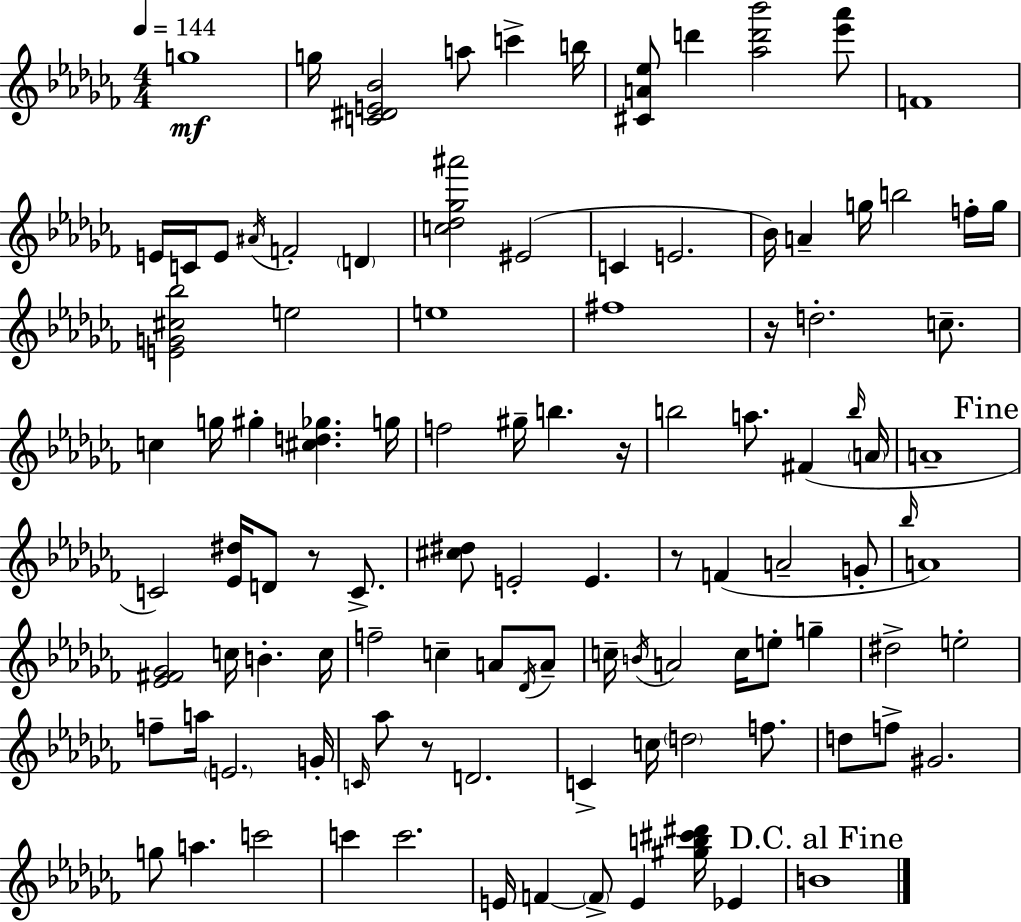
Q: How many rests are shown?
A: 5